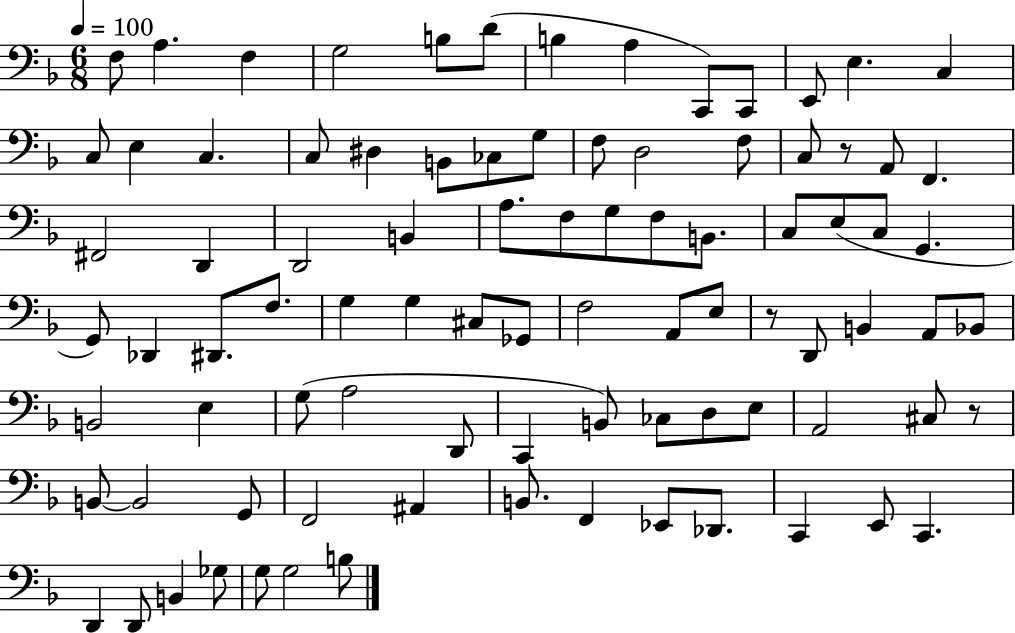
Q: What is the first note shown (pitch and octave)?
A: F3